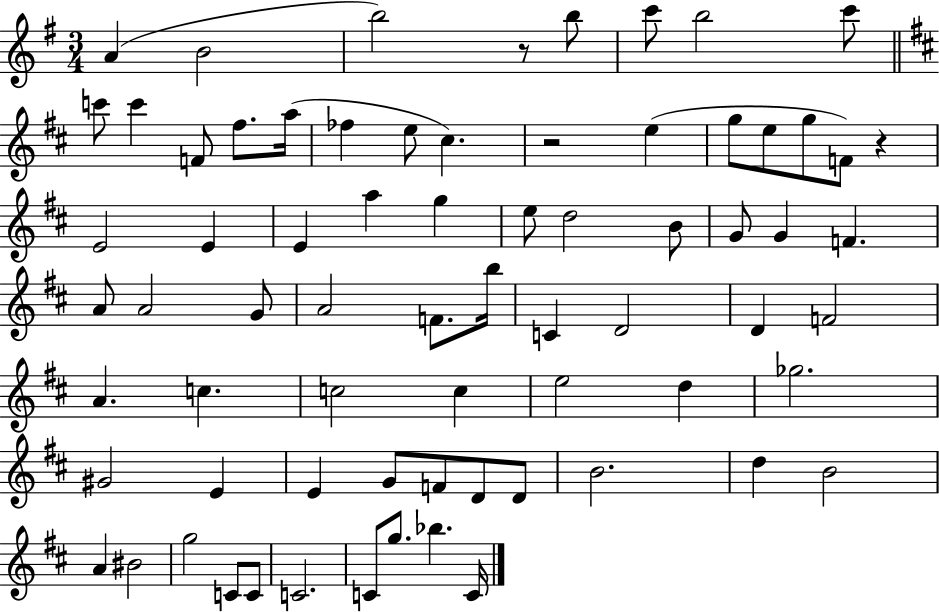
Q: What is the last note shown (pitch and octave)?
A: C4